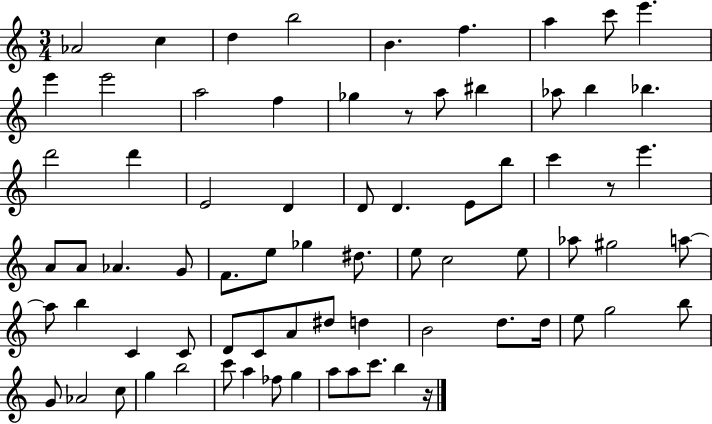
Ab4/h C5/q D5/q B5/h B4/q. F5/q. A5/q C6/e E6/q. E6/q E6/h A5/h F5/q Gb5/q R/e A5/e B#5/q Ab5/e B5/q Bb5/q. D6/h D6/q E4/h D4/q D4/e D4/q. E4/e B5/e C6/q R/e E6/q. A4/e A4/e Ab4/q. G4/e F4/e. E5/e Gb5/q D#5/e. E5/e C5/h E5/e Ab5/e G#5/h A5/e A5/e B5/q C4/q C4/e D4/e C4/e A4/e D#5/e D5/q B4/h D5/e. D5/s E5/e G5/h B5/e G4/e Ab4/h C5/e G5/q B5/h C6/e A5/q Fb5/e G5/q A5/e A5/e C6/e. B5/q R/s